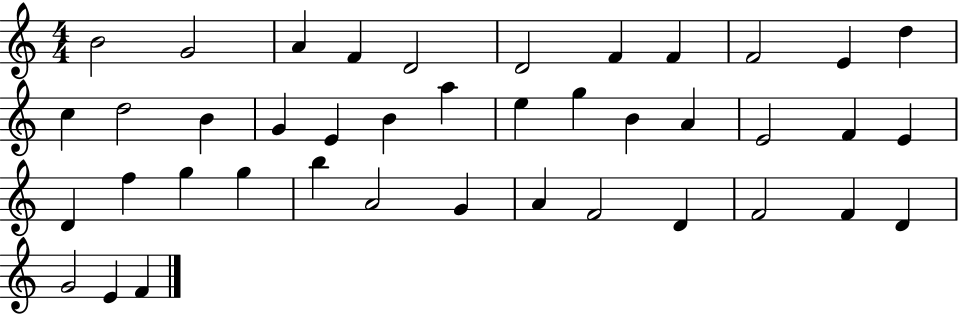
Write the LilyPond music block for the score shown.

{
  \clef treble
  \numericTimeSignature
  \time 4/4
  \key c \major
  b'2 g'2 | a'4 f'4 d'2 | d'2 f'4 f'4 | f'2 e'4 d''4 | \break c''4 d''2 b'4 | g'4 e'4 b'4 a''4 | e''4 g''4 b'4 a'4 | e'2 f'4 e'4 | \break d'4 f''4 g''4 g''4 | b''4 a'2 g'4 | a'4 f'2 d'4 | f'2 f'4 d'4 | \break g'2 e'4 f'4 | \bar "|."
}